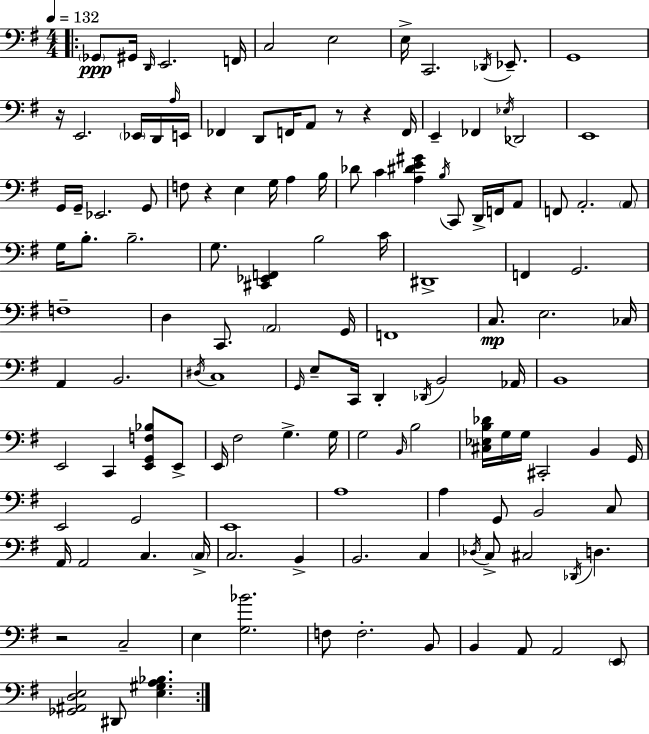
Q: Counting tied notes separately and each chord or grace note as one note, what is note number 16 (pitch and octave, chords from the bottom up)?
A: A3